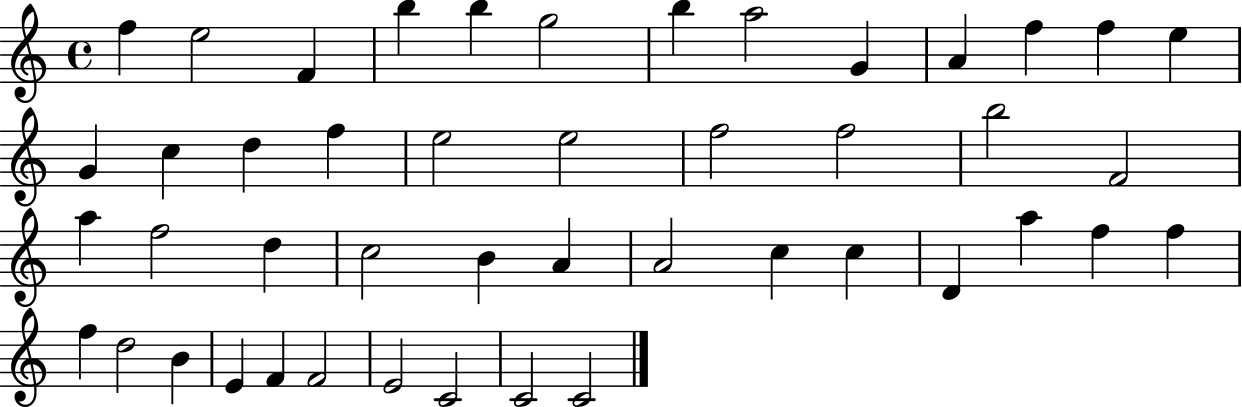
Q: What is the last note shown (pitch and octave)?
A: C4